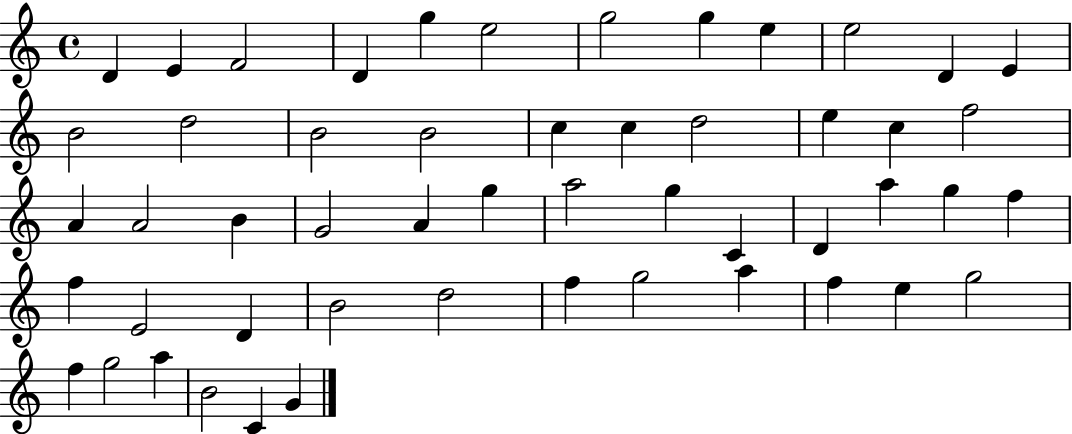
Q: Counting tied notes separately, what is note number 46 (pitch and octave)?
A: G5